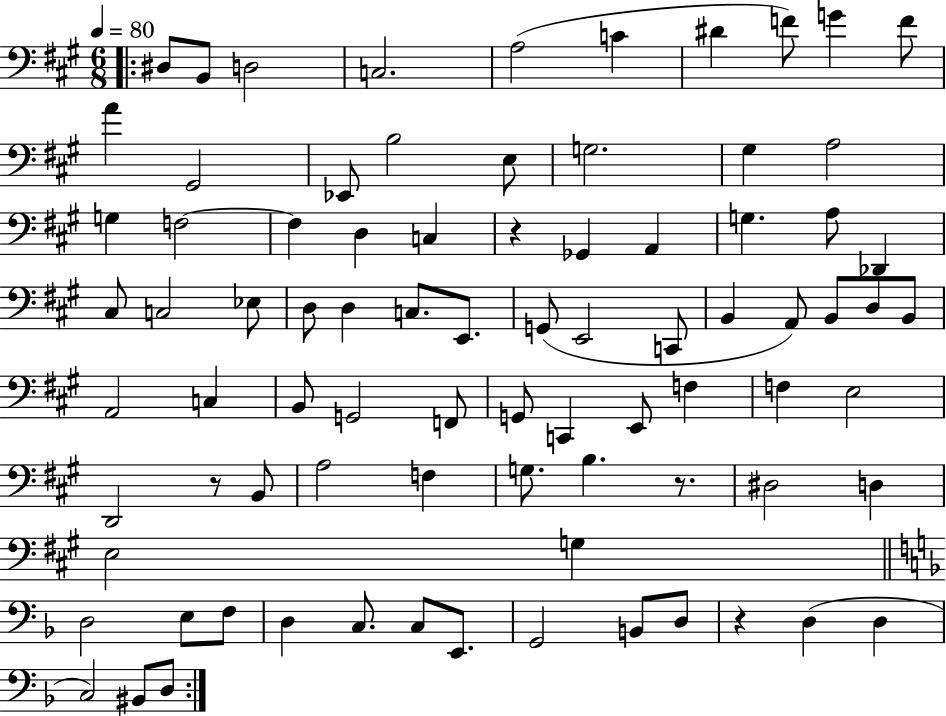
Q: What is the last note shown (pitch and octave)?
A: D3